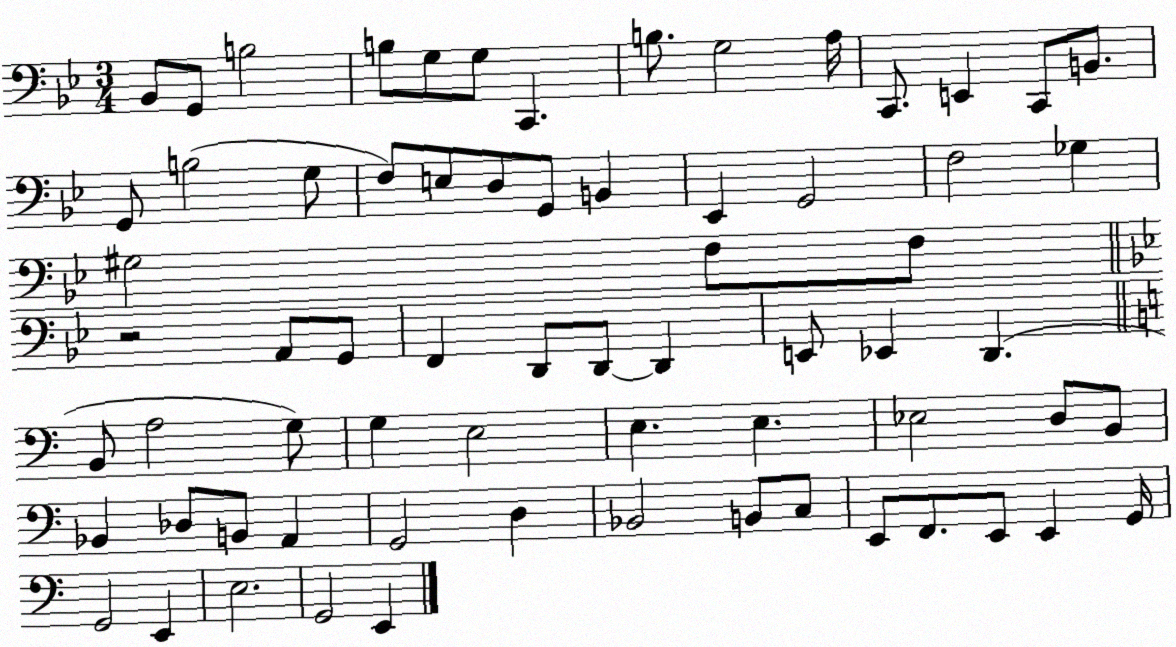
X:1
T:
M:3/4
L:1/8
K:Bb clef=bass
B,, G,, =B,4 | =B, G, G, C,,3 | =B,3/2 G,4 A,/2 | C,,3/2 =E,,2 C,, =B,,3/2 |
G,, (=B,4 G, | F,) =E, D, G,, =B,,2 | E,,2 G,,4 | F,4 _G,2 |
^G,4 F, F, ||
K:Gm clef=bass
z4 A,, G,, | F,,2 D,, D,,- D,,2 | =E,, _E,,2 (D,,3 ||
K:Am clef=bass
B,, A,4 G,) | G,2 E,4 | E,3 E,3 | _E,4 D, B,, |
_B,,2 _D, =B,, A,,2 | G,,4 D,2 | _B,,4 =B,, C, | E,, F,,3/2 E,, E,,2 G,,/2 |
G,,4 E,,2 | E,6 | G,,4 E,,2 |]